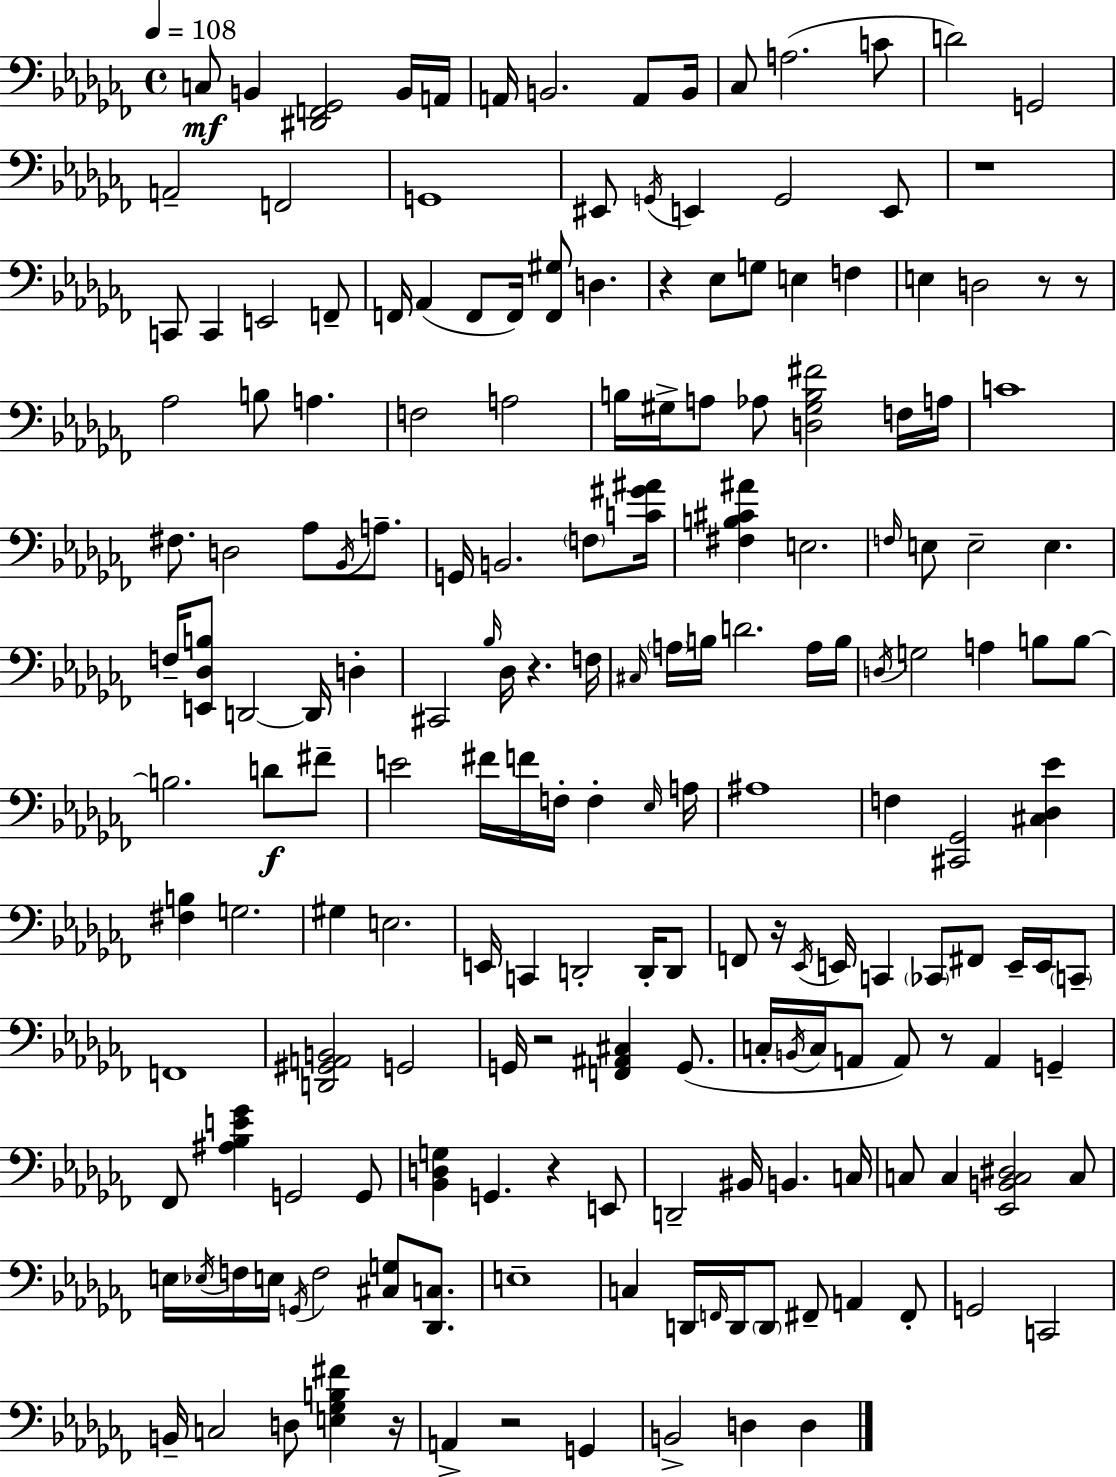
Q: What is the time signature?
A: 4/4